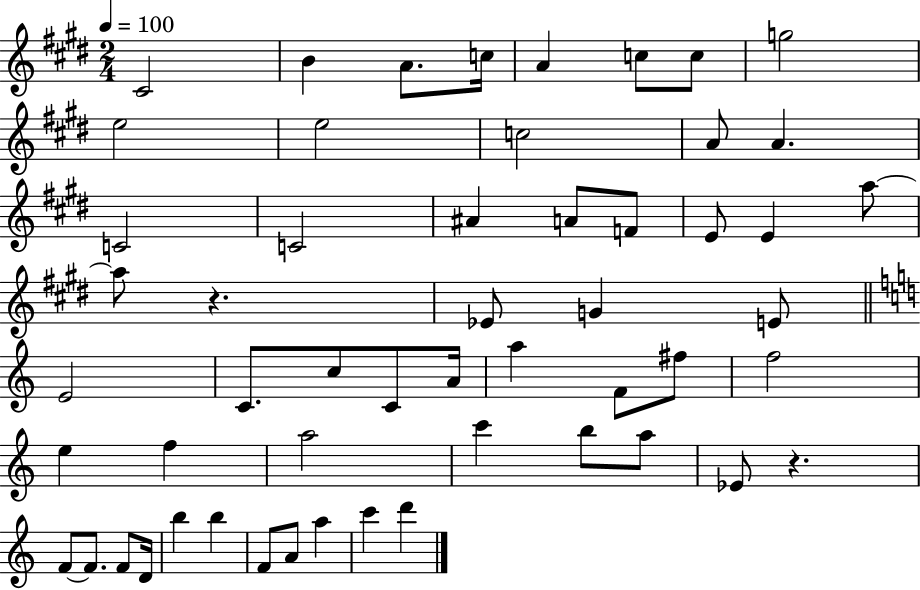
C#4/h B4/q A4/e. C5/s A4/q C5/e C5/e G5/h E5/h E5/h C5/h A4/e A4/q. C4/h C4/h A#4/q A4/e F4/e E4/e E4/q A5/e A5/e R/q. Eb4/e G4/q E4/e E4/h C4/e. C5/e C4/e A4/s A5/q F4/e F#5/e F5/h E5/q F5/q A5/h C6/q B5/e A5/e Eb4/e R/q. F4/e F4/e. F4/e D4/s B5/q B5/q F4/e A4/e A5/q C6/q D6/q